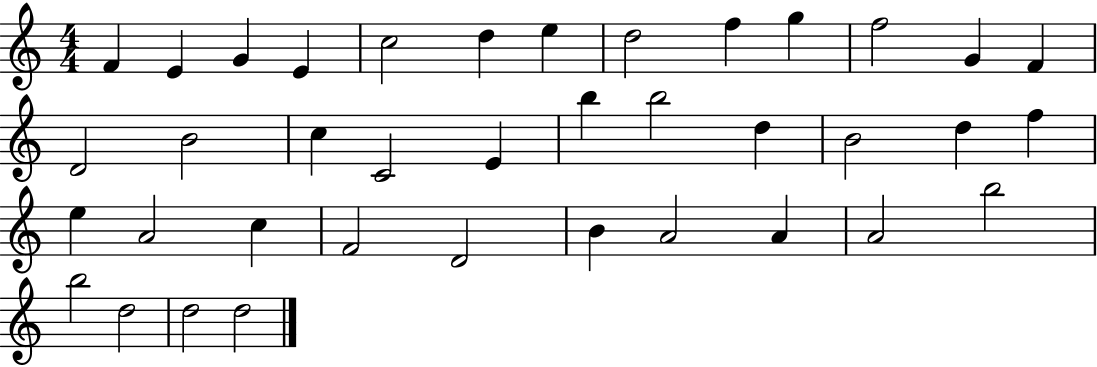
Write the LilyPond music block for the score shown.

{
  \clef treble
  \numericTimeSignature
  \time 4/4
  \key c \major
  f'4 e'4 g'4 e'4 | c''2 d''4 e''4 | d''2 f''4 g''4 | f''2 g'4 f'4 | \break d'2 b'2 | c''4 c'2 e'4 | b''4 b''2 d''4 | b'2 d''4 f''4 | \break e''4 a'2 c''4 | f'2 d'2 | b'4 a'2 a'4 | a'2 b''2 | \break b''2 d''2 | d''2 d''2 | \bar "|."
}